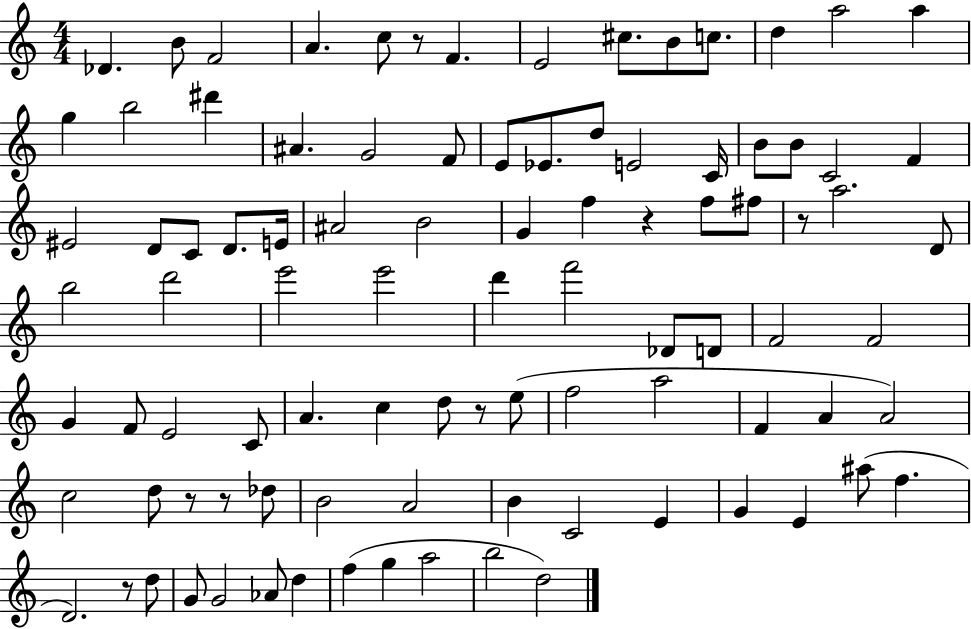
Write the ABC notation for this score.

X:1
T:
M:4/4
L:1/8
K:C
_D3 B F4 | A3 c z F3 | E4 ^c3/2 B =c3/2 | d2 a4 a2 |
g2 b4 ^d'2 | ^A3 G4 F | E _E3/2 d =E4 C/2 | B B C4 F2 |
^E4 D C D3/2 =E/2 | ^A4 B4 | G2 f2 z2 f ^f | z a6 D |
b4 d'4 | e'4 e'4 | d'2 f'4 _D =D | F4 F4 |
G2 F E4 C | A3 c2 d z (e | f4 a4 | F2 A2 A4) |
c4 d z z _d | B4 A4 | B2 C4 E2 | G2 E2 (^a f3 |
D6) z d | G G4 _A d2 | (f2 g2 a4 | b4 d4) |]